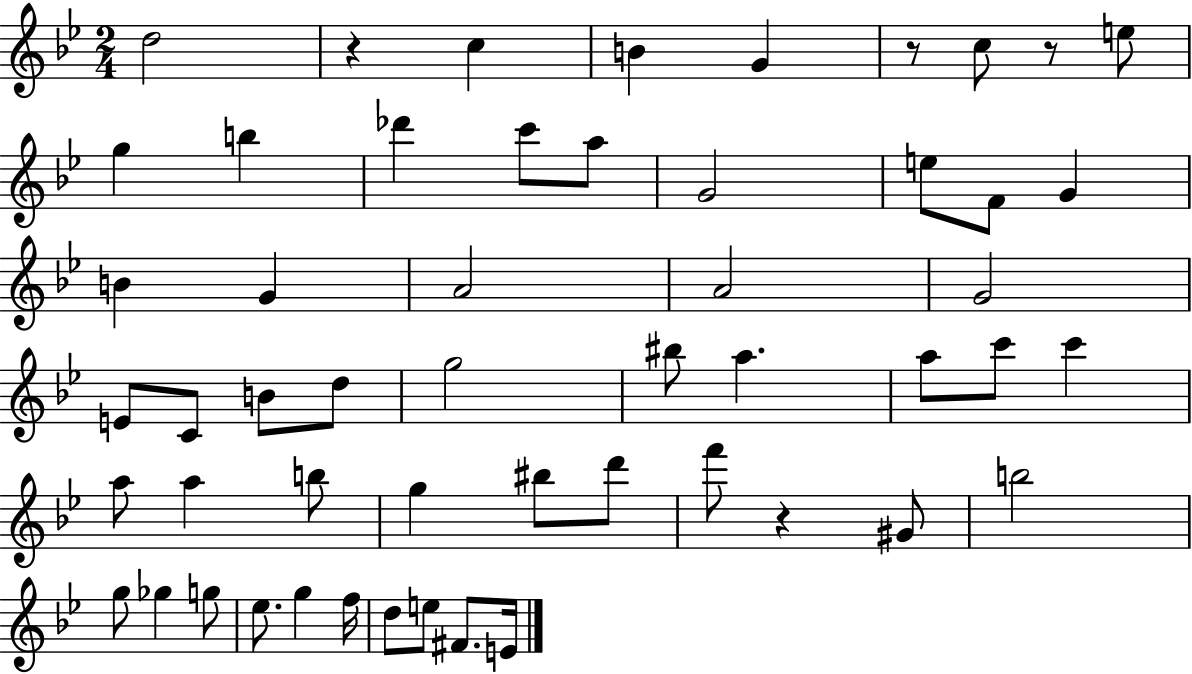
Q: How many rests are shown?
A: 4